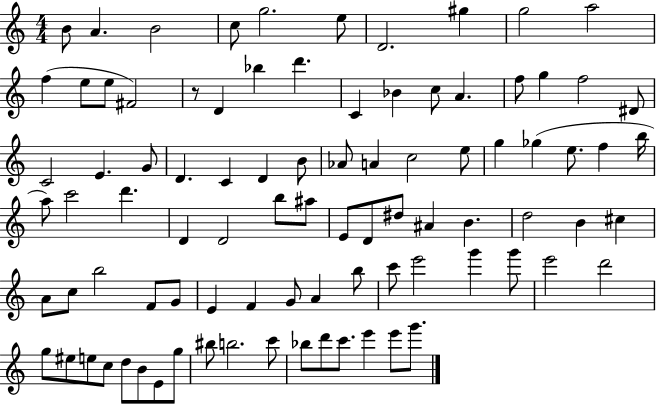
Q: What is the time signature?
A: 4/4